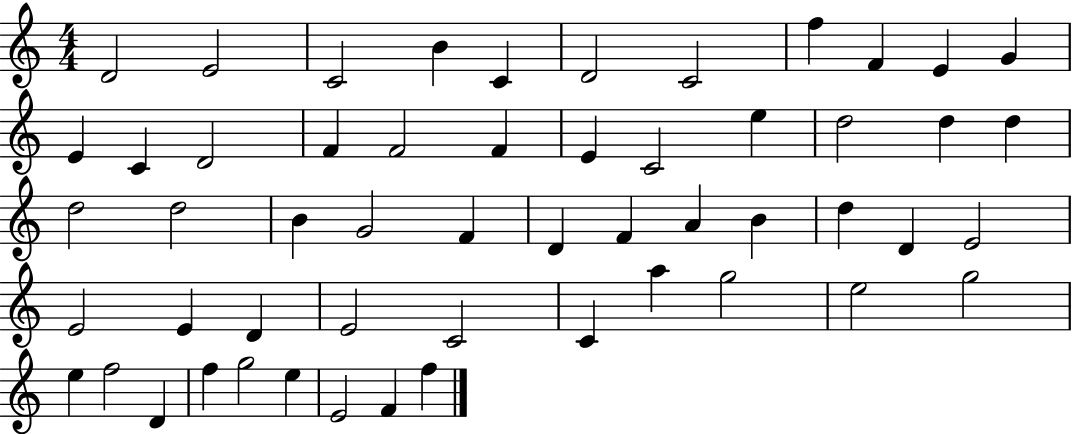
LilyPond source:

{
  \clef treble
  \numericTimeSignature
  \time 4/4
  \key c \major
  d'2 e'2 | c'2 b'4 c'4 | d'2 c'2 | f''4 f'4 e'4 g'4 | \break e'4 c'4 d'2 | f'4 f'2 f'4 | e'4 c'2 e''4 | d''2 d''4 d''4 | \break d''2 d''2 | b'4 g'2 f'4 | d'4 f'4 a'4 b'4 | d''4 d'4 e'2 | \break e'2 e'4 d'4 | e'2 c'2 | c'4 a''4 g''2 | e''2 g''2 | \break e''4 f''2 d'4 | f''4 g''2 e''4 | e'2 f'4 f''4 | \bar "|."
}